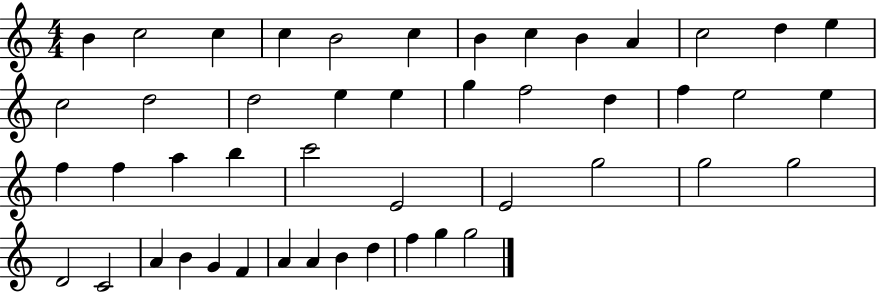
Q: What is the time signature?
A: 4/4